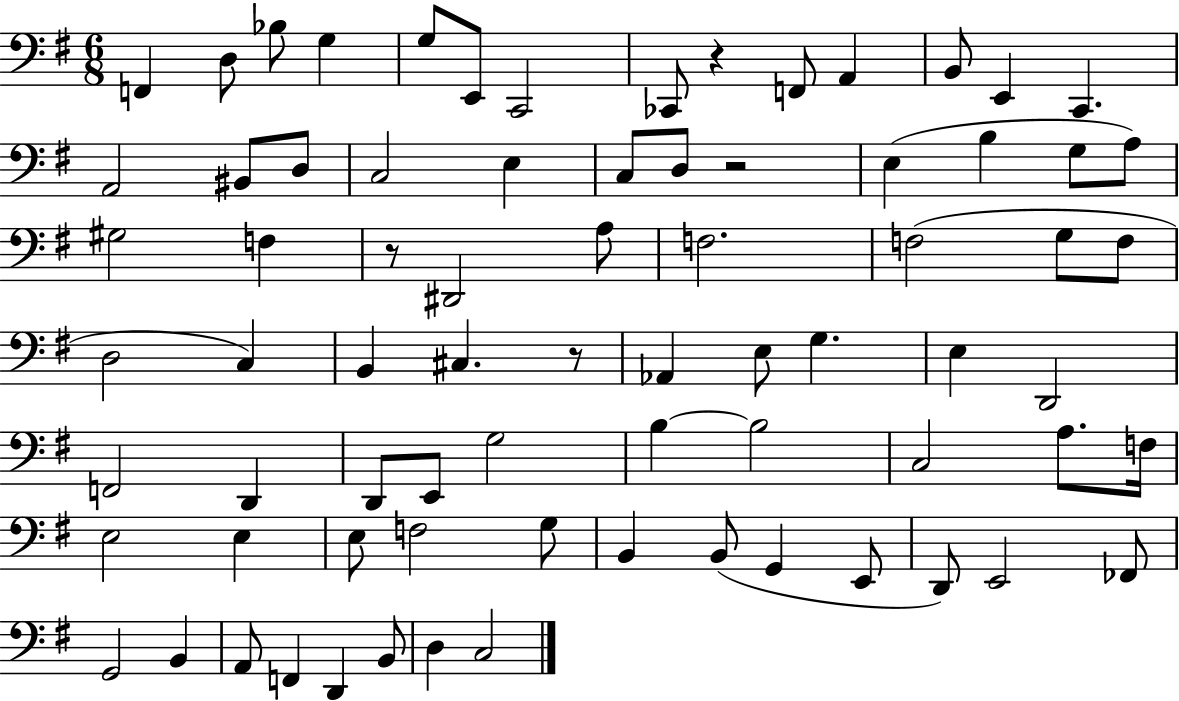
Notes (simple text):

F2/q D3/e Bb3/e G3/q G3/e E2/e C2/h Cb2/e R/q F2/e A2/q B2/e E2/q C2/q. A2/h B#2/e D3/e C3/h E3/q C3/e D3/e R/h E3/q B3/q G3/e A3/e G#3/h F3/q R/e D#2/h A3/e F3/h. F3/h G3/e F3/e D3/h C3/q B2/q C#3/q. R/e Ab2/q E3/e G3/q. E3/q D2/h F2/h D2/q D2/e E2/e G3/h B3/q B3/h C3/h A3/e. F3/s E3/h E3/q E3/e F3/h G3/e B2/q B2/e G2/q E2/e D2/e E2/h Fb2/e G2/h B2/q A2/e F2/q D2/q B2/e D3/q C3/h